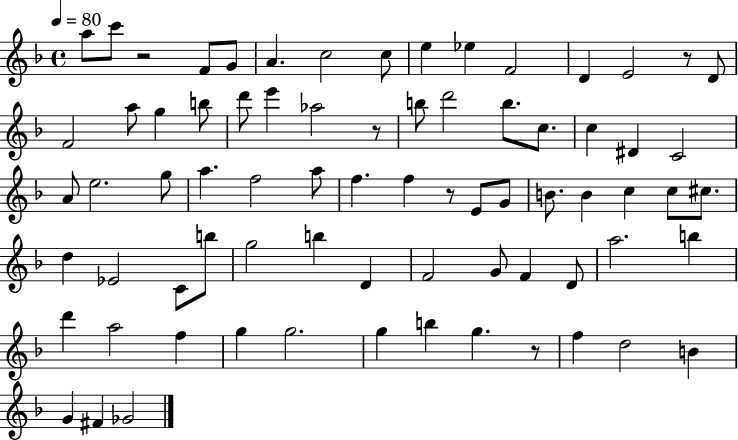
{
  \clef treble
  \time 4/4
  \defaultTimeSignature
  \key f \major
  \tempo 4 = 80
  a''8 c'''8 r2 f'8 g'8 | a'4. c''2 c''8 | e''4 ees''4 f'2 | d'4 e'2 r8 d'8 | \break f'2 a''8 g''4 b''8 | d'''8 e'''4 aes''2 r8 | b''8 d'''2 b''8. c''8. | c''4 dis'4 c'2 | \break a'8 e''2. g''8 | a''4. f''2 a''8 | f''4. f''4 r8 e'8 g'8 | b'8. b'4 c''4 c''8 cis''8. | \break d''4 ees'2 c'8 b''8 | g''2 b''4 d'4 | f'2 g'8 f'4 d'8 | a''2. b''4 | \break d'''4 a''2 f''4 | g''4 g''2. | g''4 b''4 g''4. r8 | f''4 d''2 b'4 | \break g'4 fis'4 ges'2 | \bar "|."
}